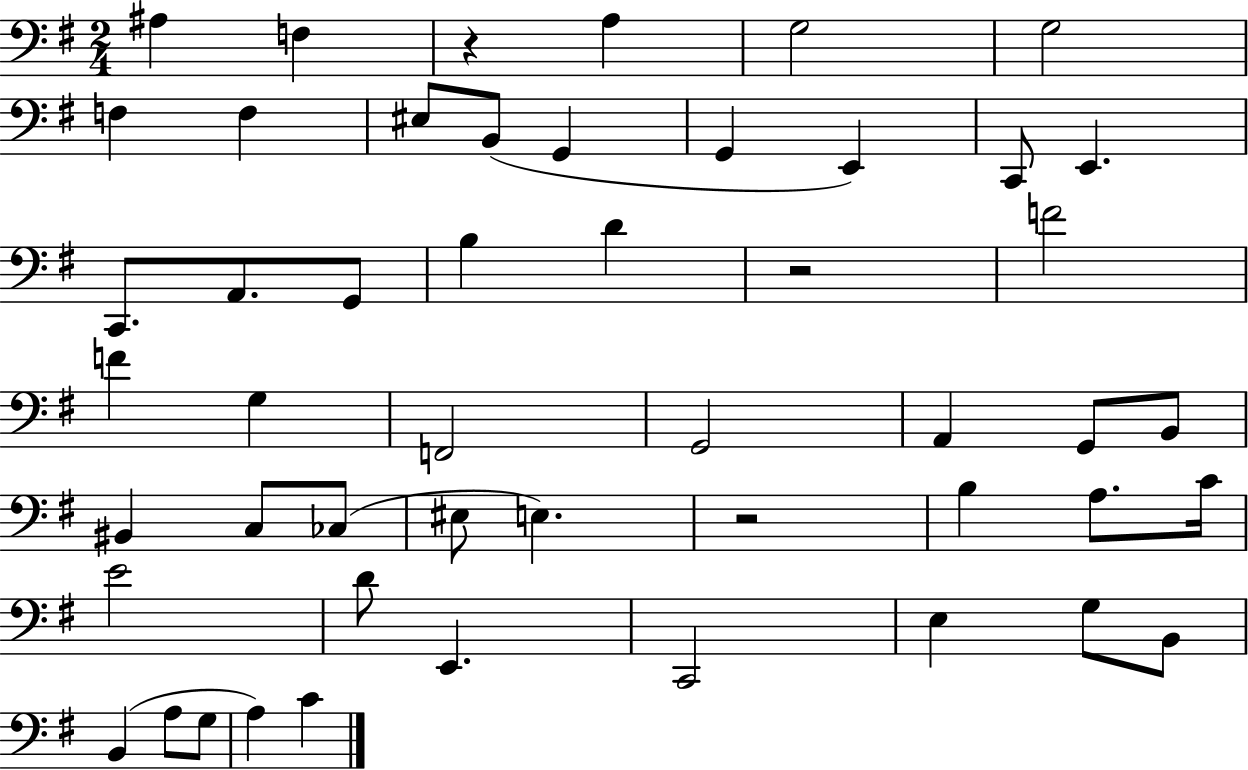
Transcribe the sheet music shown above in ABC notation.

X:1
T:
M:2/4
L:1/8
K:G clef=bass
^A,2 =F,2 | z2 A,2 | G,4 | G,4 |
=F,2 =F,2 | ^E, (B,, G,,2 | G,,2 E,,2) | C,, E,,3 |
C,,3/2 A,,3/2 G,, | B,2 D2 | z4 | =F4 |
=F2 G,2 | =F,,4 | G,,4 | A,,2 G,, B,, |
^B,,2 C, (_C, | ^E, =E,3) | z4 | B,2 A,3/2 C/2 |
E4 | D E,,3 | C,,4 | E,2 G, B,, |
(B,,2 A, G, | A,2) C2 |]